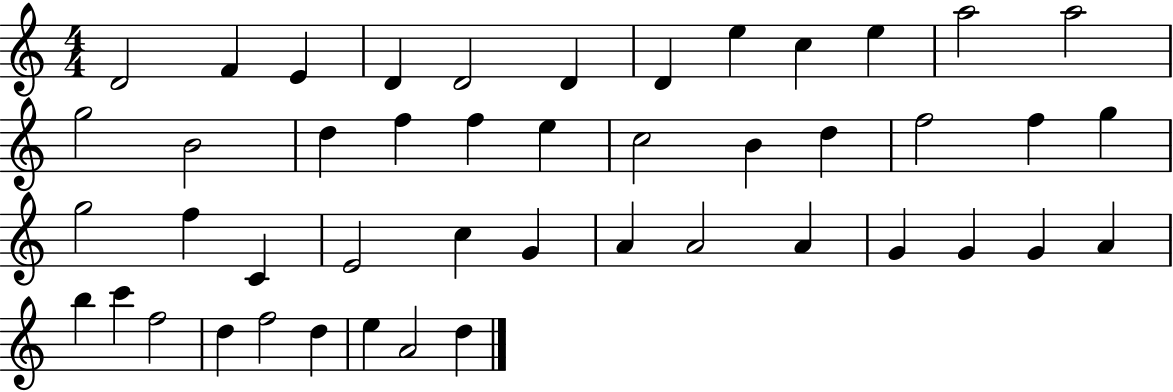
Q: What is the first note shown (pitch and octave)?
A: D4